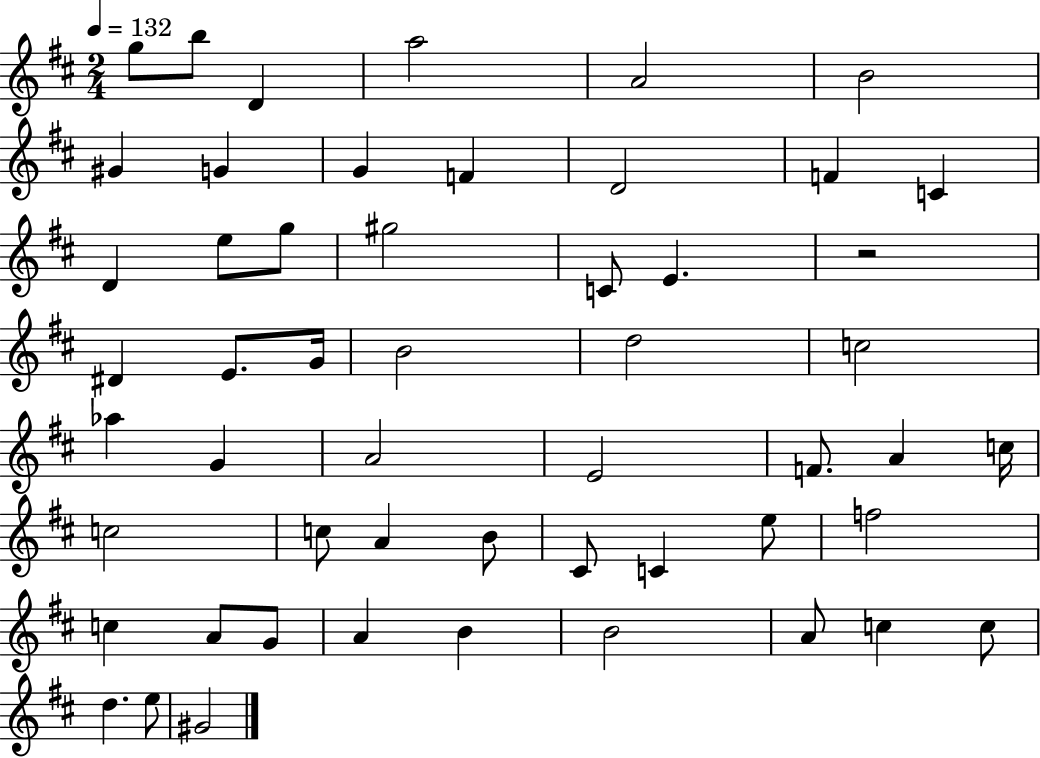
{
  \clef treble
  \numericTimeSignature
  \time 2/4
  \key d \major
  \tempo 4 = 132
  g''8 b''8 d'4 | a''2 | a'2 | b'2 | \break gis'4 g'4 | g'4 f'4 | d'2 | f'4 c'4 | \break d'4 e''8 g''8 | gis''2 | c'8 e'4. | r2 | \break dis'4 e'8. g'16 | b'2 | d''2 | c''2 | \break aes''4 g'4 | a'2 | e'2 | f'8. a'4 c''16 | \break c''2 | c''8 a'4 b'8 | cis'8 c'4 e''8 | f''2 | \break c''4 a'8 g'8 | a'4 b'4 | b'2 | a'8 c''4 c''8 | \break d''4. e''8 | gis'2 | \bar "|."
}